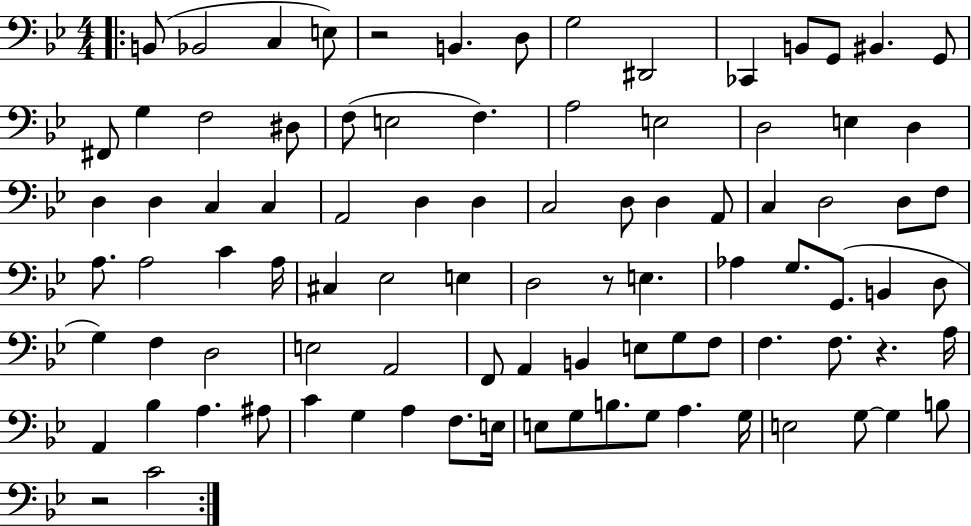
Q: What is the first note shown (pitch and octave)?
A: B2